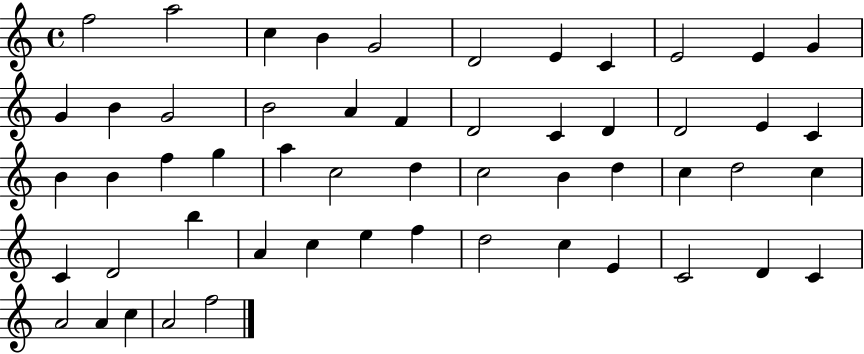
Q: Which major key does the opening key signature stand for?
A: C major